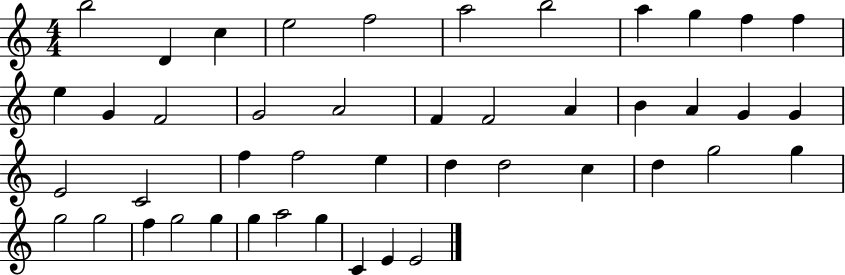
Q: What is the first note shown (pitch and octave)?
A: B5